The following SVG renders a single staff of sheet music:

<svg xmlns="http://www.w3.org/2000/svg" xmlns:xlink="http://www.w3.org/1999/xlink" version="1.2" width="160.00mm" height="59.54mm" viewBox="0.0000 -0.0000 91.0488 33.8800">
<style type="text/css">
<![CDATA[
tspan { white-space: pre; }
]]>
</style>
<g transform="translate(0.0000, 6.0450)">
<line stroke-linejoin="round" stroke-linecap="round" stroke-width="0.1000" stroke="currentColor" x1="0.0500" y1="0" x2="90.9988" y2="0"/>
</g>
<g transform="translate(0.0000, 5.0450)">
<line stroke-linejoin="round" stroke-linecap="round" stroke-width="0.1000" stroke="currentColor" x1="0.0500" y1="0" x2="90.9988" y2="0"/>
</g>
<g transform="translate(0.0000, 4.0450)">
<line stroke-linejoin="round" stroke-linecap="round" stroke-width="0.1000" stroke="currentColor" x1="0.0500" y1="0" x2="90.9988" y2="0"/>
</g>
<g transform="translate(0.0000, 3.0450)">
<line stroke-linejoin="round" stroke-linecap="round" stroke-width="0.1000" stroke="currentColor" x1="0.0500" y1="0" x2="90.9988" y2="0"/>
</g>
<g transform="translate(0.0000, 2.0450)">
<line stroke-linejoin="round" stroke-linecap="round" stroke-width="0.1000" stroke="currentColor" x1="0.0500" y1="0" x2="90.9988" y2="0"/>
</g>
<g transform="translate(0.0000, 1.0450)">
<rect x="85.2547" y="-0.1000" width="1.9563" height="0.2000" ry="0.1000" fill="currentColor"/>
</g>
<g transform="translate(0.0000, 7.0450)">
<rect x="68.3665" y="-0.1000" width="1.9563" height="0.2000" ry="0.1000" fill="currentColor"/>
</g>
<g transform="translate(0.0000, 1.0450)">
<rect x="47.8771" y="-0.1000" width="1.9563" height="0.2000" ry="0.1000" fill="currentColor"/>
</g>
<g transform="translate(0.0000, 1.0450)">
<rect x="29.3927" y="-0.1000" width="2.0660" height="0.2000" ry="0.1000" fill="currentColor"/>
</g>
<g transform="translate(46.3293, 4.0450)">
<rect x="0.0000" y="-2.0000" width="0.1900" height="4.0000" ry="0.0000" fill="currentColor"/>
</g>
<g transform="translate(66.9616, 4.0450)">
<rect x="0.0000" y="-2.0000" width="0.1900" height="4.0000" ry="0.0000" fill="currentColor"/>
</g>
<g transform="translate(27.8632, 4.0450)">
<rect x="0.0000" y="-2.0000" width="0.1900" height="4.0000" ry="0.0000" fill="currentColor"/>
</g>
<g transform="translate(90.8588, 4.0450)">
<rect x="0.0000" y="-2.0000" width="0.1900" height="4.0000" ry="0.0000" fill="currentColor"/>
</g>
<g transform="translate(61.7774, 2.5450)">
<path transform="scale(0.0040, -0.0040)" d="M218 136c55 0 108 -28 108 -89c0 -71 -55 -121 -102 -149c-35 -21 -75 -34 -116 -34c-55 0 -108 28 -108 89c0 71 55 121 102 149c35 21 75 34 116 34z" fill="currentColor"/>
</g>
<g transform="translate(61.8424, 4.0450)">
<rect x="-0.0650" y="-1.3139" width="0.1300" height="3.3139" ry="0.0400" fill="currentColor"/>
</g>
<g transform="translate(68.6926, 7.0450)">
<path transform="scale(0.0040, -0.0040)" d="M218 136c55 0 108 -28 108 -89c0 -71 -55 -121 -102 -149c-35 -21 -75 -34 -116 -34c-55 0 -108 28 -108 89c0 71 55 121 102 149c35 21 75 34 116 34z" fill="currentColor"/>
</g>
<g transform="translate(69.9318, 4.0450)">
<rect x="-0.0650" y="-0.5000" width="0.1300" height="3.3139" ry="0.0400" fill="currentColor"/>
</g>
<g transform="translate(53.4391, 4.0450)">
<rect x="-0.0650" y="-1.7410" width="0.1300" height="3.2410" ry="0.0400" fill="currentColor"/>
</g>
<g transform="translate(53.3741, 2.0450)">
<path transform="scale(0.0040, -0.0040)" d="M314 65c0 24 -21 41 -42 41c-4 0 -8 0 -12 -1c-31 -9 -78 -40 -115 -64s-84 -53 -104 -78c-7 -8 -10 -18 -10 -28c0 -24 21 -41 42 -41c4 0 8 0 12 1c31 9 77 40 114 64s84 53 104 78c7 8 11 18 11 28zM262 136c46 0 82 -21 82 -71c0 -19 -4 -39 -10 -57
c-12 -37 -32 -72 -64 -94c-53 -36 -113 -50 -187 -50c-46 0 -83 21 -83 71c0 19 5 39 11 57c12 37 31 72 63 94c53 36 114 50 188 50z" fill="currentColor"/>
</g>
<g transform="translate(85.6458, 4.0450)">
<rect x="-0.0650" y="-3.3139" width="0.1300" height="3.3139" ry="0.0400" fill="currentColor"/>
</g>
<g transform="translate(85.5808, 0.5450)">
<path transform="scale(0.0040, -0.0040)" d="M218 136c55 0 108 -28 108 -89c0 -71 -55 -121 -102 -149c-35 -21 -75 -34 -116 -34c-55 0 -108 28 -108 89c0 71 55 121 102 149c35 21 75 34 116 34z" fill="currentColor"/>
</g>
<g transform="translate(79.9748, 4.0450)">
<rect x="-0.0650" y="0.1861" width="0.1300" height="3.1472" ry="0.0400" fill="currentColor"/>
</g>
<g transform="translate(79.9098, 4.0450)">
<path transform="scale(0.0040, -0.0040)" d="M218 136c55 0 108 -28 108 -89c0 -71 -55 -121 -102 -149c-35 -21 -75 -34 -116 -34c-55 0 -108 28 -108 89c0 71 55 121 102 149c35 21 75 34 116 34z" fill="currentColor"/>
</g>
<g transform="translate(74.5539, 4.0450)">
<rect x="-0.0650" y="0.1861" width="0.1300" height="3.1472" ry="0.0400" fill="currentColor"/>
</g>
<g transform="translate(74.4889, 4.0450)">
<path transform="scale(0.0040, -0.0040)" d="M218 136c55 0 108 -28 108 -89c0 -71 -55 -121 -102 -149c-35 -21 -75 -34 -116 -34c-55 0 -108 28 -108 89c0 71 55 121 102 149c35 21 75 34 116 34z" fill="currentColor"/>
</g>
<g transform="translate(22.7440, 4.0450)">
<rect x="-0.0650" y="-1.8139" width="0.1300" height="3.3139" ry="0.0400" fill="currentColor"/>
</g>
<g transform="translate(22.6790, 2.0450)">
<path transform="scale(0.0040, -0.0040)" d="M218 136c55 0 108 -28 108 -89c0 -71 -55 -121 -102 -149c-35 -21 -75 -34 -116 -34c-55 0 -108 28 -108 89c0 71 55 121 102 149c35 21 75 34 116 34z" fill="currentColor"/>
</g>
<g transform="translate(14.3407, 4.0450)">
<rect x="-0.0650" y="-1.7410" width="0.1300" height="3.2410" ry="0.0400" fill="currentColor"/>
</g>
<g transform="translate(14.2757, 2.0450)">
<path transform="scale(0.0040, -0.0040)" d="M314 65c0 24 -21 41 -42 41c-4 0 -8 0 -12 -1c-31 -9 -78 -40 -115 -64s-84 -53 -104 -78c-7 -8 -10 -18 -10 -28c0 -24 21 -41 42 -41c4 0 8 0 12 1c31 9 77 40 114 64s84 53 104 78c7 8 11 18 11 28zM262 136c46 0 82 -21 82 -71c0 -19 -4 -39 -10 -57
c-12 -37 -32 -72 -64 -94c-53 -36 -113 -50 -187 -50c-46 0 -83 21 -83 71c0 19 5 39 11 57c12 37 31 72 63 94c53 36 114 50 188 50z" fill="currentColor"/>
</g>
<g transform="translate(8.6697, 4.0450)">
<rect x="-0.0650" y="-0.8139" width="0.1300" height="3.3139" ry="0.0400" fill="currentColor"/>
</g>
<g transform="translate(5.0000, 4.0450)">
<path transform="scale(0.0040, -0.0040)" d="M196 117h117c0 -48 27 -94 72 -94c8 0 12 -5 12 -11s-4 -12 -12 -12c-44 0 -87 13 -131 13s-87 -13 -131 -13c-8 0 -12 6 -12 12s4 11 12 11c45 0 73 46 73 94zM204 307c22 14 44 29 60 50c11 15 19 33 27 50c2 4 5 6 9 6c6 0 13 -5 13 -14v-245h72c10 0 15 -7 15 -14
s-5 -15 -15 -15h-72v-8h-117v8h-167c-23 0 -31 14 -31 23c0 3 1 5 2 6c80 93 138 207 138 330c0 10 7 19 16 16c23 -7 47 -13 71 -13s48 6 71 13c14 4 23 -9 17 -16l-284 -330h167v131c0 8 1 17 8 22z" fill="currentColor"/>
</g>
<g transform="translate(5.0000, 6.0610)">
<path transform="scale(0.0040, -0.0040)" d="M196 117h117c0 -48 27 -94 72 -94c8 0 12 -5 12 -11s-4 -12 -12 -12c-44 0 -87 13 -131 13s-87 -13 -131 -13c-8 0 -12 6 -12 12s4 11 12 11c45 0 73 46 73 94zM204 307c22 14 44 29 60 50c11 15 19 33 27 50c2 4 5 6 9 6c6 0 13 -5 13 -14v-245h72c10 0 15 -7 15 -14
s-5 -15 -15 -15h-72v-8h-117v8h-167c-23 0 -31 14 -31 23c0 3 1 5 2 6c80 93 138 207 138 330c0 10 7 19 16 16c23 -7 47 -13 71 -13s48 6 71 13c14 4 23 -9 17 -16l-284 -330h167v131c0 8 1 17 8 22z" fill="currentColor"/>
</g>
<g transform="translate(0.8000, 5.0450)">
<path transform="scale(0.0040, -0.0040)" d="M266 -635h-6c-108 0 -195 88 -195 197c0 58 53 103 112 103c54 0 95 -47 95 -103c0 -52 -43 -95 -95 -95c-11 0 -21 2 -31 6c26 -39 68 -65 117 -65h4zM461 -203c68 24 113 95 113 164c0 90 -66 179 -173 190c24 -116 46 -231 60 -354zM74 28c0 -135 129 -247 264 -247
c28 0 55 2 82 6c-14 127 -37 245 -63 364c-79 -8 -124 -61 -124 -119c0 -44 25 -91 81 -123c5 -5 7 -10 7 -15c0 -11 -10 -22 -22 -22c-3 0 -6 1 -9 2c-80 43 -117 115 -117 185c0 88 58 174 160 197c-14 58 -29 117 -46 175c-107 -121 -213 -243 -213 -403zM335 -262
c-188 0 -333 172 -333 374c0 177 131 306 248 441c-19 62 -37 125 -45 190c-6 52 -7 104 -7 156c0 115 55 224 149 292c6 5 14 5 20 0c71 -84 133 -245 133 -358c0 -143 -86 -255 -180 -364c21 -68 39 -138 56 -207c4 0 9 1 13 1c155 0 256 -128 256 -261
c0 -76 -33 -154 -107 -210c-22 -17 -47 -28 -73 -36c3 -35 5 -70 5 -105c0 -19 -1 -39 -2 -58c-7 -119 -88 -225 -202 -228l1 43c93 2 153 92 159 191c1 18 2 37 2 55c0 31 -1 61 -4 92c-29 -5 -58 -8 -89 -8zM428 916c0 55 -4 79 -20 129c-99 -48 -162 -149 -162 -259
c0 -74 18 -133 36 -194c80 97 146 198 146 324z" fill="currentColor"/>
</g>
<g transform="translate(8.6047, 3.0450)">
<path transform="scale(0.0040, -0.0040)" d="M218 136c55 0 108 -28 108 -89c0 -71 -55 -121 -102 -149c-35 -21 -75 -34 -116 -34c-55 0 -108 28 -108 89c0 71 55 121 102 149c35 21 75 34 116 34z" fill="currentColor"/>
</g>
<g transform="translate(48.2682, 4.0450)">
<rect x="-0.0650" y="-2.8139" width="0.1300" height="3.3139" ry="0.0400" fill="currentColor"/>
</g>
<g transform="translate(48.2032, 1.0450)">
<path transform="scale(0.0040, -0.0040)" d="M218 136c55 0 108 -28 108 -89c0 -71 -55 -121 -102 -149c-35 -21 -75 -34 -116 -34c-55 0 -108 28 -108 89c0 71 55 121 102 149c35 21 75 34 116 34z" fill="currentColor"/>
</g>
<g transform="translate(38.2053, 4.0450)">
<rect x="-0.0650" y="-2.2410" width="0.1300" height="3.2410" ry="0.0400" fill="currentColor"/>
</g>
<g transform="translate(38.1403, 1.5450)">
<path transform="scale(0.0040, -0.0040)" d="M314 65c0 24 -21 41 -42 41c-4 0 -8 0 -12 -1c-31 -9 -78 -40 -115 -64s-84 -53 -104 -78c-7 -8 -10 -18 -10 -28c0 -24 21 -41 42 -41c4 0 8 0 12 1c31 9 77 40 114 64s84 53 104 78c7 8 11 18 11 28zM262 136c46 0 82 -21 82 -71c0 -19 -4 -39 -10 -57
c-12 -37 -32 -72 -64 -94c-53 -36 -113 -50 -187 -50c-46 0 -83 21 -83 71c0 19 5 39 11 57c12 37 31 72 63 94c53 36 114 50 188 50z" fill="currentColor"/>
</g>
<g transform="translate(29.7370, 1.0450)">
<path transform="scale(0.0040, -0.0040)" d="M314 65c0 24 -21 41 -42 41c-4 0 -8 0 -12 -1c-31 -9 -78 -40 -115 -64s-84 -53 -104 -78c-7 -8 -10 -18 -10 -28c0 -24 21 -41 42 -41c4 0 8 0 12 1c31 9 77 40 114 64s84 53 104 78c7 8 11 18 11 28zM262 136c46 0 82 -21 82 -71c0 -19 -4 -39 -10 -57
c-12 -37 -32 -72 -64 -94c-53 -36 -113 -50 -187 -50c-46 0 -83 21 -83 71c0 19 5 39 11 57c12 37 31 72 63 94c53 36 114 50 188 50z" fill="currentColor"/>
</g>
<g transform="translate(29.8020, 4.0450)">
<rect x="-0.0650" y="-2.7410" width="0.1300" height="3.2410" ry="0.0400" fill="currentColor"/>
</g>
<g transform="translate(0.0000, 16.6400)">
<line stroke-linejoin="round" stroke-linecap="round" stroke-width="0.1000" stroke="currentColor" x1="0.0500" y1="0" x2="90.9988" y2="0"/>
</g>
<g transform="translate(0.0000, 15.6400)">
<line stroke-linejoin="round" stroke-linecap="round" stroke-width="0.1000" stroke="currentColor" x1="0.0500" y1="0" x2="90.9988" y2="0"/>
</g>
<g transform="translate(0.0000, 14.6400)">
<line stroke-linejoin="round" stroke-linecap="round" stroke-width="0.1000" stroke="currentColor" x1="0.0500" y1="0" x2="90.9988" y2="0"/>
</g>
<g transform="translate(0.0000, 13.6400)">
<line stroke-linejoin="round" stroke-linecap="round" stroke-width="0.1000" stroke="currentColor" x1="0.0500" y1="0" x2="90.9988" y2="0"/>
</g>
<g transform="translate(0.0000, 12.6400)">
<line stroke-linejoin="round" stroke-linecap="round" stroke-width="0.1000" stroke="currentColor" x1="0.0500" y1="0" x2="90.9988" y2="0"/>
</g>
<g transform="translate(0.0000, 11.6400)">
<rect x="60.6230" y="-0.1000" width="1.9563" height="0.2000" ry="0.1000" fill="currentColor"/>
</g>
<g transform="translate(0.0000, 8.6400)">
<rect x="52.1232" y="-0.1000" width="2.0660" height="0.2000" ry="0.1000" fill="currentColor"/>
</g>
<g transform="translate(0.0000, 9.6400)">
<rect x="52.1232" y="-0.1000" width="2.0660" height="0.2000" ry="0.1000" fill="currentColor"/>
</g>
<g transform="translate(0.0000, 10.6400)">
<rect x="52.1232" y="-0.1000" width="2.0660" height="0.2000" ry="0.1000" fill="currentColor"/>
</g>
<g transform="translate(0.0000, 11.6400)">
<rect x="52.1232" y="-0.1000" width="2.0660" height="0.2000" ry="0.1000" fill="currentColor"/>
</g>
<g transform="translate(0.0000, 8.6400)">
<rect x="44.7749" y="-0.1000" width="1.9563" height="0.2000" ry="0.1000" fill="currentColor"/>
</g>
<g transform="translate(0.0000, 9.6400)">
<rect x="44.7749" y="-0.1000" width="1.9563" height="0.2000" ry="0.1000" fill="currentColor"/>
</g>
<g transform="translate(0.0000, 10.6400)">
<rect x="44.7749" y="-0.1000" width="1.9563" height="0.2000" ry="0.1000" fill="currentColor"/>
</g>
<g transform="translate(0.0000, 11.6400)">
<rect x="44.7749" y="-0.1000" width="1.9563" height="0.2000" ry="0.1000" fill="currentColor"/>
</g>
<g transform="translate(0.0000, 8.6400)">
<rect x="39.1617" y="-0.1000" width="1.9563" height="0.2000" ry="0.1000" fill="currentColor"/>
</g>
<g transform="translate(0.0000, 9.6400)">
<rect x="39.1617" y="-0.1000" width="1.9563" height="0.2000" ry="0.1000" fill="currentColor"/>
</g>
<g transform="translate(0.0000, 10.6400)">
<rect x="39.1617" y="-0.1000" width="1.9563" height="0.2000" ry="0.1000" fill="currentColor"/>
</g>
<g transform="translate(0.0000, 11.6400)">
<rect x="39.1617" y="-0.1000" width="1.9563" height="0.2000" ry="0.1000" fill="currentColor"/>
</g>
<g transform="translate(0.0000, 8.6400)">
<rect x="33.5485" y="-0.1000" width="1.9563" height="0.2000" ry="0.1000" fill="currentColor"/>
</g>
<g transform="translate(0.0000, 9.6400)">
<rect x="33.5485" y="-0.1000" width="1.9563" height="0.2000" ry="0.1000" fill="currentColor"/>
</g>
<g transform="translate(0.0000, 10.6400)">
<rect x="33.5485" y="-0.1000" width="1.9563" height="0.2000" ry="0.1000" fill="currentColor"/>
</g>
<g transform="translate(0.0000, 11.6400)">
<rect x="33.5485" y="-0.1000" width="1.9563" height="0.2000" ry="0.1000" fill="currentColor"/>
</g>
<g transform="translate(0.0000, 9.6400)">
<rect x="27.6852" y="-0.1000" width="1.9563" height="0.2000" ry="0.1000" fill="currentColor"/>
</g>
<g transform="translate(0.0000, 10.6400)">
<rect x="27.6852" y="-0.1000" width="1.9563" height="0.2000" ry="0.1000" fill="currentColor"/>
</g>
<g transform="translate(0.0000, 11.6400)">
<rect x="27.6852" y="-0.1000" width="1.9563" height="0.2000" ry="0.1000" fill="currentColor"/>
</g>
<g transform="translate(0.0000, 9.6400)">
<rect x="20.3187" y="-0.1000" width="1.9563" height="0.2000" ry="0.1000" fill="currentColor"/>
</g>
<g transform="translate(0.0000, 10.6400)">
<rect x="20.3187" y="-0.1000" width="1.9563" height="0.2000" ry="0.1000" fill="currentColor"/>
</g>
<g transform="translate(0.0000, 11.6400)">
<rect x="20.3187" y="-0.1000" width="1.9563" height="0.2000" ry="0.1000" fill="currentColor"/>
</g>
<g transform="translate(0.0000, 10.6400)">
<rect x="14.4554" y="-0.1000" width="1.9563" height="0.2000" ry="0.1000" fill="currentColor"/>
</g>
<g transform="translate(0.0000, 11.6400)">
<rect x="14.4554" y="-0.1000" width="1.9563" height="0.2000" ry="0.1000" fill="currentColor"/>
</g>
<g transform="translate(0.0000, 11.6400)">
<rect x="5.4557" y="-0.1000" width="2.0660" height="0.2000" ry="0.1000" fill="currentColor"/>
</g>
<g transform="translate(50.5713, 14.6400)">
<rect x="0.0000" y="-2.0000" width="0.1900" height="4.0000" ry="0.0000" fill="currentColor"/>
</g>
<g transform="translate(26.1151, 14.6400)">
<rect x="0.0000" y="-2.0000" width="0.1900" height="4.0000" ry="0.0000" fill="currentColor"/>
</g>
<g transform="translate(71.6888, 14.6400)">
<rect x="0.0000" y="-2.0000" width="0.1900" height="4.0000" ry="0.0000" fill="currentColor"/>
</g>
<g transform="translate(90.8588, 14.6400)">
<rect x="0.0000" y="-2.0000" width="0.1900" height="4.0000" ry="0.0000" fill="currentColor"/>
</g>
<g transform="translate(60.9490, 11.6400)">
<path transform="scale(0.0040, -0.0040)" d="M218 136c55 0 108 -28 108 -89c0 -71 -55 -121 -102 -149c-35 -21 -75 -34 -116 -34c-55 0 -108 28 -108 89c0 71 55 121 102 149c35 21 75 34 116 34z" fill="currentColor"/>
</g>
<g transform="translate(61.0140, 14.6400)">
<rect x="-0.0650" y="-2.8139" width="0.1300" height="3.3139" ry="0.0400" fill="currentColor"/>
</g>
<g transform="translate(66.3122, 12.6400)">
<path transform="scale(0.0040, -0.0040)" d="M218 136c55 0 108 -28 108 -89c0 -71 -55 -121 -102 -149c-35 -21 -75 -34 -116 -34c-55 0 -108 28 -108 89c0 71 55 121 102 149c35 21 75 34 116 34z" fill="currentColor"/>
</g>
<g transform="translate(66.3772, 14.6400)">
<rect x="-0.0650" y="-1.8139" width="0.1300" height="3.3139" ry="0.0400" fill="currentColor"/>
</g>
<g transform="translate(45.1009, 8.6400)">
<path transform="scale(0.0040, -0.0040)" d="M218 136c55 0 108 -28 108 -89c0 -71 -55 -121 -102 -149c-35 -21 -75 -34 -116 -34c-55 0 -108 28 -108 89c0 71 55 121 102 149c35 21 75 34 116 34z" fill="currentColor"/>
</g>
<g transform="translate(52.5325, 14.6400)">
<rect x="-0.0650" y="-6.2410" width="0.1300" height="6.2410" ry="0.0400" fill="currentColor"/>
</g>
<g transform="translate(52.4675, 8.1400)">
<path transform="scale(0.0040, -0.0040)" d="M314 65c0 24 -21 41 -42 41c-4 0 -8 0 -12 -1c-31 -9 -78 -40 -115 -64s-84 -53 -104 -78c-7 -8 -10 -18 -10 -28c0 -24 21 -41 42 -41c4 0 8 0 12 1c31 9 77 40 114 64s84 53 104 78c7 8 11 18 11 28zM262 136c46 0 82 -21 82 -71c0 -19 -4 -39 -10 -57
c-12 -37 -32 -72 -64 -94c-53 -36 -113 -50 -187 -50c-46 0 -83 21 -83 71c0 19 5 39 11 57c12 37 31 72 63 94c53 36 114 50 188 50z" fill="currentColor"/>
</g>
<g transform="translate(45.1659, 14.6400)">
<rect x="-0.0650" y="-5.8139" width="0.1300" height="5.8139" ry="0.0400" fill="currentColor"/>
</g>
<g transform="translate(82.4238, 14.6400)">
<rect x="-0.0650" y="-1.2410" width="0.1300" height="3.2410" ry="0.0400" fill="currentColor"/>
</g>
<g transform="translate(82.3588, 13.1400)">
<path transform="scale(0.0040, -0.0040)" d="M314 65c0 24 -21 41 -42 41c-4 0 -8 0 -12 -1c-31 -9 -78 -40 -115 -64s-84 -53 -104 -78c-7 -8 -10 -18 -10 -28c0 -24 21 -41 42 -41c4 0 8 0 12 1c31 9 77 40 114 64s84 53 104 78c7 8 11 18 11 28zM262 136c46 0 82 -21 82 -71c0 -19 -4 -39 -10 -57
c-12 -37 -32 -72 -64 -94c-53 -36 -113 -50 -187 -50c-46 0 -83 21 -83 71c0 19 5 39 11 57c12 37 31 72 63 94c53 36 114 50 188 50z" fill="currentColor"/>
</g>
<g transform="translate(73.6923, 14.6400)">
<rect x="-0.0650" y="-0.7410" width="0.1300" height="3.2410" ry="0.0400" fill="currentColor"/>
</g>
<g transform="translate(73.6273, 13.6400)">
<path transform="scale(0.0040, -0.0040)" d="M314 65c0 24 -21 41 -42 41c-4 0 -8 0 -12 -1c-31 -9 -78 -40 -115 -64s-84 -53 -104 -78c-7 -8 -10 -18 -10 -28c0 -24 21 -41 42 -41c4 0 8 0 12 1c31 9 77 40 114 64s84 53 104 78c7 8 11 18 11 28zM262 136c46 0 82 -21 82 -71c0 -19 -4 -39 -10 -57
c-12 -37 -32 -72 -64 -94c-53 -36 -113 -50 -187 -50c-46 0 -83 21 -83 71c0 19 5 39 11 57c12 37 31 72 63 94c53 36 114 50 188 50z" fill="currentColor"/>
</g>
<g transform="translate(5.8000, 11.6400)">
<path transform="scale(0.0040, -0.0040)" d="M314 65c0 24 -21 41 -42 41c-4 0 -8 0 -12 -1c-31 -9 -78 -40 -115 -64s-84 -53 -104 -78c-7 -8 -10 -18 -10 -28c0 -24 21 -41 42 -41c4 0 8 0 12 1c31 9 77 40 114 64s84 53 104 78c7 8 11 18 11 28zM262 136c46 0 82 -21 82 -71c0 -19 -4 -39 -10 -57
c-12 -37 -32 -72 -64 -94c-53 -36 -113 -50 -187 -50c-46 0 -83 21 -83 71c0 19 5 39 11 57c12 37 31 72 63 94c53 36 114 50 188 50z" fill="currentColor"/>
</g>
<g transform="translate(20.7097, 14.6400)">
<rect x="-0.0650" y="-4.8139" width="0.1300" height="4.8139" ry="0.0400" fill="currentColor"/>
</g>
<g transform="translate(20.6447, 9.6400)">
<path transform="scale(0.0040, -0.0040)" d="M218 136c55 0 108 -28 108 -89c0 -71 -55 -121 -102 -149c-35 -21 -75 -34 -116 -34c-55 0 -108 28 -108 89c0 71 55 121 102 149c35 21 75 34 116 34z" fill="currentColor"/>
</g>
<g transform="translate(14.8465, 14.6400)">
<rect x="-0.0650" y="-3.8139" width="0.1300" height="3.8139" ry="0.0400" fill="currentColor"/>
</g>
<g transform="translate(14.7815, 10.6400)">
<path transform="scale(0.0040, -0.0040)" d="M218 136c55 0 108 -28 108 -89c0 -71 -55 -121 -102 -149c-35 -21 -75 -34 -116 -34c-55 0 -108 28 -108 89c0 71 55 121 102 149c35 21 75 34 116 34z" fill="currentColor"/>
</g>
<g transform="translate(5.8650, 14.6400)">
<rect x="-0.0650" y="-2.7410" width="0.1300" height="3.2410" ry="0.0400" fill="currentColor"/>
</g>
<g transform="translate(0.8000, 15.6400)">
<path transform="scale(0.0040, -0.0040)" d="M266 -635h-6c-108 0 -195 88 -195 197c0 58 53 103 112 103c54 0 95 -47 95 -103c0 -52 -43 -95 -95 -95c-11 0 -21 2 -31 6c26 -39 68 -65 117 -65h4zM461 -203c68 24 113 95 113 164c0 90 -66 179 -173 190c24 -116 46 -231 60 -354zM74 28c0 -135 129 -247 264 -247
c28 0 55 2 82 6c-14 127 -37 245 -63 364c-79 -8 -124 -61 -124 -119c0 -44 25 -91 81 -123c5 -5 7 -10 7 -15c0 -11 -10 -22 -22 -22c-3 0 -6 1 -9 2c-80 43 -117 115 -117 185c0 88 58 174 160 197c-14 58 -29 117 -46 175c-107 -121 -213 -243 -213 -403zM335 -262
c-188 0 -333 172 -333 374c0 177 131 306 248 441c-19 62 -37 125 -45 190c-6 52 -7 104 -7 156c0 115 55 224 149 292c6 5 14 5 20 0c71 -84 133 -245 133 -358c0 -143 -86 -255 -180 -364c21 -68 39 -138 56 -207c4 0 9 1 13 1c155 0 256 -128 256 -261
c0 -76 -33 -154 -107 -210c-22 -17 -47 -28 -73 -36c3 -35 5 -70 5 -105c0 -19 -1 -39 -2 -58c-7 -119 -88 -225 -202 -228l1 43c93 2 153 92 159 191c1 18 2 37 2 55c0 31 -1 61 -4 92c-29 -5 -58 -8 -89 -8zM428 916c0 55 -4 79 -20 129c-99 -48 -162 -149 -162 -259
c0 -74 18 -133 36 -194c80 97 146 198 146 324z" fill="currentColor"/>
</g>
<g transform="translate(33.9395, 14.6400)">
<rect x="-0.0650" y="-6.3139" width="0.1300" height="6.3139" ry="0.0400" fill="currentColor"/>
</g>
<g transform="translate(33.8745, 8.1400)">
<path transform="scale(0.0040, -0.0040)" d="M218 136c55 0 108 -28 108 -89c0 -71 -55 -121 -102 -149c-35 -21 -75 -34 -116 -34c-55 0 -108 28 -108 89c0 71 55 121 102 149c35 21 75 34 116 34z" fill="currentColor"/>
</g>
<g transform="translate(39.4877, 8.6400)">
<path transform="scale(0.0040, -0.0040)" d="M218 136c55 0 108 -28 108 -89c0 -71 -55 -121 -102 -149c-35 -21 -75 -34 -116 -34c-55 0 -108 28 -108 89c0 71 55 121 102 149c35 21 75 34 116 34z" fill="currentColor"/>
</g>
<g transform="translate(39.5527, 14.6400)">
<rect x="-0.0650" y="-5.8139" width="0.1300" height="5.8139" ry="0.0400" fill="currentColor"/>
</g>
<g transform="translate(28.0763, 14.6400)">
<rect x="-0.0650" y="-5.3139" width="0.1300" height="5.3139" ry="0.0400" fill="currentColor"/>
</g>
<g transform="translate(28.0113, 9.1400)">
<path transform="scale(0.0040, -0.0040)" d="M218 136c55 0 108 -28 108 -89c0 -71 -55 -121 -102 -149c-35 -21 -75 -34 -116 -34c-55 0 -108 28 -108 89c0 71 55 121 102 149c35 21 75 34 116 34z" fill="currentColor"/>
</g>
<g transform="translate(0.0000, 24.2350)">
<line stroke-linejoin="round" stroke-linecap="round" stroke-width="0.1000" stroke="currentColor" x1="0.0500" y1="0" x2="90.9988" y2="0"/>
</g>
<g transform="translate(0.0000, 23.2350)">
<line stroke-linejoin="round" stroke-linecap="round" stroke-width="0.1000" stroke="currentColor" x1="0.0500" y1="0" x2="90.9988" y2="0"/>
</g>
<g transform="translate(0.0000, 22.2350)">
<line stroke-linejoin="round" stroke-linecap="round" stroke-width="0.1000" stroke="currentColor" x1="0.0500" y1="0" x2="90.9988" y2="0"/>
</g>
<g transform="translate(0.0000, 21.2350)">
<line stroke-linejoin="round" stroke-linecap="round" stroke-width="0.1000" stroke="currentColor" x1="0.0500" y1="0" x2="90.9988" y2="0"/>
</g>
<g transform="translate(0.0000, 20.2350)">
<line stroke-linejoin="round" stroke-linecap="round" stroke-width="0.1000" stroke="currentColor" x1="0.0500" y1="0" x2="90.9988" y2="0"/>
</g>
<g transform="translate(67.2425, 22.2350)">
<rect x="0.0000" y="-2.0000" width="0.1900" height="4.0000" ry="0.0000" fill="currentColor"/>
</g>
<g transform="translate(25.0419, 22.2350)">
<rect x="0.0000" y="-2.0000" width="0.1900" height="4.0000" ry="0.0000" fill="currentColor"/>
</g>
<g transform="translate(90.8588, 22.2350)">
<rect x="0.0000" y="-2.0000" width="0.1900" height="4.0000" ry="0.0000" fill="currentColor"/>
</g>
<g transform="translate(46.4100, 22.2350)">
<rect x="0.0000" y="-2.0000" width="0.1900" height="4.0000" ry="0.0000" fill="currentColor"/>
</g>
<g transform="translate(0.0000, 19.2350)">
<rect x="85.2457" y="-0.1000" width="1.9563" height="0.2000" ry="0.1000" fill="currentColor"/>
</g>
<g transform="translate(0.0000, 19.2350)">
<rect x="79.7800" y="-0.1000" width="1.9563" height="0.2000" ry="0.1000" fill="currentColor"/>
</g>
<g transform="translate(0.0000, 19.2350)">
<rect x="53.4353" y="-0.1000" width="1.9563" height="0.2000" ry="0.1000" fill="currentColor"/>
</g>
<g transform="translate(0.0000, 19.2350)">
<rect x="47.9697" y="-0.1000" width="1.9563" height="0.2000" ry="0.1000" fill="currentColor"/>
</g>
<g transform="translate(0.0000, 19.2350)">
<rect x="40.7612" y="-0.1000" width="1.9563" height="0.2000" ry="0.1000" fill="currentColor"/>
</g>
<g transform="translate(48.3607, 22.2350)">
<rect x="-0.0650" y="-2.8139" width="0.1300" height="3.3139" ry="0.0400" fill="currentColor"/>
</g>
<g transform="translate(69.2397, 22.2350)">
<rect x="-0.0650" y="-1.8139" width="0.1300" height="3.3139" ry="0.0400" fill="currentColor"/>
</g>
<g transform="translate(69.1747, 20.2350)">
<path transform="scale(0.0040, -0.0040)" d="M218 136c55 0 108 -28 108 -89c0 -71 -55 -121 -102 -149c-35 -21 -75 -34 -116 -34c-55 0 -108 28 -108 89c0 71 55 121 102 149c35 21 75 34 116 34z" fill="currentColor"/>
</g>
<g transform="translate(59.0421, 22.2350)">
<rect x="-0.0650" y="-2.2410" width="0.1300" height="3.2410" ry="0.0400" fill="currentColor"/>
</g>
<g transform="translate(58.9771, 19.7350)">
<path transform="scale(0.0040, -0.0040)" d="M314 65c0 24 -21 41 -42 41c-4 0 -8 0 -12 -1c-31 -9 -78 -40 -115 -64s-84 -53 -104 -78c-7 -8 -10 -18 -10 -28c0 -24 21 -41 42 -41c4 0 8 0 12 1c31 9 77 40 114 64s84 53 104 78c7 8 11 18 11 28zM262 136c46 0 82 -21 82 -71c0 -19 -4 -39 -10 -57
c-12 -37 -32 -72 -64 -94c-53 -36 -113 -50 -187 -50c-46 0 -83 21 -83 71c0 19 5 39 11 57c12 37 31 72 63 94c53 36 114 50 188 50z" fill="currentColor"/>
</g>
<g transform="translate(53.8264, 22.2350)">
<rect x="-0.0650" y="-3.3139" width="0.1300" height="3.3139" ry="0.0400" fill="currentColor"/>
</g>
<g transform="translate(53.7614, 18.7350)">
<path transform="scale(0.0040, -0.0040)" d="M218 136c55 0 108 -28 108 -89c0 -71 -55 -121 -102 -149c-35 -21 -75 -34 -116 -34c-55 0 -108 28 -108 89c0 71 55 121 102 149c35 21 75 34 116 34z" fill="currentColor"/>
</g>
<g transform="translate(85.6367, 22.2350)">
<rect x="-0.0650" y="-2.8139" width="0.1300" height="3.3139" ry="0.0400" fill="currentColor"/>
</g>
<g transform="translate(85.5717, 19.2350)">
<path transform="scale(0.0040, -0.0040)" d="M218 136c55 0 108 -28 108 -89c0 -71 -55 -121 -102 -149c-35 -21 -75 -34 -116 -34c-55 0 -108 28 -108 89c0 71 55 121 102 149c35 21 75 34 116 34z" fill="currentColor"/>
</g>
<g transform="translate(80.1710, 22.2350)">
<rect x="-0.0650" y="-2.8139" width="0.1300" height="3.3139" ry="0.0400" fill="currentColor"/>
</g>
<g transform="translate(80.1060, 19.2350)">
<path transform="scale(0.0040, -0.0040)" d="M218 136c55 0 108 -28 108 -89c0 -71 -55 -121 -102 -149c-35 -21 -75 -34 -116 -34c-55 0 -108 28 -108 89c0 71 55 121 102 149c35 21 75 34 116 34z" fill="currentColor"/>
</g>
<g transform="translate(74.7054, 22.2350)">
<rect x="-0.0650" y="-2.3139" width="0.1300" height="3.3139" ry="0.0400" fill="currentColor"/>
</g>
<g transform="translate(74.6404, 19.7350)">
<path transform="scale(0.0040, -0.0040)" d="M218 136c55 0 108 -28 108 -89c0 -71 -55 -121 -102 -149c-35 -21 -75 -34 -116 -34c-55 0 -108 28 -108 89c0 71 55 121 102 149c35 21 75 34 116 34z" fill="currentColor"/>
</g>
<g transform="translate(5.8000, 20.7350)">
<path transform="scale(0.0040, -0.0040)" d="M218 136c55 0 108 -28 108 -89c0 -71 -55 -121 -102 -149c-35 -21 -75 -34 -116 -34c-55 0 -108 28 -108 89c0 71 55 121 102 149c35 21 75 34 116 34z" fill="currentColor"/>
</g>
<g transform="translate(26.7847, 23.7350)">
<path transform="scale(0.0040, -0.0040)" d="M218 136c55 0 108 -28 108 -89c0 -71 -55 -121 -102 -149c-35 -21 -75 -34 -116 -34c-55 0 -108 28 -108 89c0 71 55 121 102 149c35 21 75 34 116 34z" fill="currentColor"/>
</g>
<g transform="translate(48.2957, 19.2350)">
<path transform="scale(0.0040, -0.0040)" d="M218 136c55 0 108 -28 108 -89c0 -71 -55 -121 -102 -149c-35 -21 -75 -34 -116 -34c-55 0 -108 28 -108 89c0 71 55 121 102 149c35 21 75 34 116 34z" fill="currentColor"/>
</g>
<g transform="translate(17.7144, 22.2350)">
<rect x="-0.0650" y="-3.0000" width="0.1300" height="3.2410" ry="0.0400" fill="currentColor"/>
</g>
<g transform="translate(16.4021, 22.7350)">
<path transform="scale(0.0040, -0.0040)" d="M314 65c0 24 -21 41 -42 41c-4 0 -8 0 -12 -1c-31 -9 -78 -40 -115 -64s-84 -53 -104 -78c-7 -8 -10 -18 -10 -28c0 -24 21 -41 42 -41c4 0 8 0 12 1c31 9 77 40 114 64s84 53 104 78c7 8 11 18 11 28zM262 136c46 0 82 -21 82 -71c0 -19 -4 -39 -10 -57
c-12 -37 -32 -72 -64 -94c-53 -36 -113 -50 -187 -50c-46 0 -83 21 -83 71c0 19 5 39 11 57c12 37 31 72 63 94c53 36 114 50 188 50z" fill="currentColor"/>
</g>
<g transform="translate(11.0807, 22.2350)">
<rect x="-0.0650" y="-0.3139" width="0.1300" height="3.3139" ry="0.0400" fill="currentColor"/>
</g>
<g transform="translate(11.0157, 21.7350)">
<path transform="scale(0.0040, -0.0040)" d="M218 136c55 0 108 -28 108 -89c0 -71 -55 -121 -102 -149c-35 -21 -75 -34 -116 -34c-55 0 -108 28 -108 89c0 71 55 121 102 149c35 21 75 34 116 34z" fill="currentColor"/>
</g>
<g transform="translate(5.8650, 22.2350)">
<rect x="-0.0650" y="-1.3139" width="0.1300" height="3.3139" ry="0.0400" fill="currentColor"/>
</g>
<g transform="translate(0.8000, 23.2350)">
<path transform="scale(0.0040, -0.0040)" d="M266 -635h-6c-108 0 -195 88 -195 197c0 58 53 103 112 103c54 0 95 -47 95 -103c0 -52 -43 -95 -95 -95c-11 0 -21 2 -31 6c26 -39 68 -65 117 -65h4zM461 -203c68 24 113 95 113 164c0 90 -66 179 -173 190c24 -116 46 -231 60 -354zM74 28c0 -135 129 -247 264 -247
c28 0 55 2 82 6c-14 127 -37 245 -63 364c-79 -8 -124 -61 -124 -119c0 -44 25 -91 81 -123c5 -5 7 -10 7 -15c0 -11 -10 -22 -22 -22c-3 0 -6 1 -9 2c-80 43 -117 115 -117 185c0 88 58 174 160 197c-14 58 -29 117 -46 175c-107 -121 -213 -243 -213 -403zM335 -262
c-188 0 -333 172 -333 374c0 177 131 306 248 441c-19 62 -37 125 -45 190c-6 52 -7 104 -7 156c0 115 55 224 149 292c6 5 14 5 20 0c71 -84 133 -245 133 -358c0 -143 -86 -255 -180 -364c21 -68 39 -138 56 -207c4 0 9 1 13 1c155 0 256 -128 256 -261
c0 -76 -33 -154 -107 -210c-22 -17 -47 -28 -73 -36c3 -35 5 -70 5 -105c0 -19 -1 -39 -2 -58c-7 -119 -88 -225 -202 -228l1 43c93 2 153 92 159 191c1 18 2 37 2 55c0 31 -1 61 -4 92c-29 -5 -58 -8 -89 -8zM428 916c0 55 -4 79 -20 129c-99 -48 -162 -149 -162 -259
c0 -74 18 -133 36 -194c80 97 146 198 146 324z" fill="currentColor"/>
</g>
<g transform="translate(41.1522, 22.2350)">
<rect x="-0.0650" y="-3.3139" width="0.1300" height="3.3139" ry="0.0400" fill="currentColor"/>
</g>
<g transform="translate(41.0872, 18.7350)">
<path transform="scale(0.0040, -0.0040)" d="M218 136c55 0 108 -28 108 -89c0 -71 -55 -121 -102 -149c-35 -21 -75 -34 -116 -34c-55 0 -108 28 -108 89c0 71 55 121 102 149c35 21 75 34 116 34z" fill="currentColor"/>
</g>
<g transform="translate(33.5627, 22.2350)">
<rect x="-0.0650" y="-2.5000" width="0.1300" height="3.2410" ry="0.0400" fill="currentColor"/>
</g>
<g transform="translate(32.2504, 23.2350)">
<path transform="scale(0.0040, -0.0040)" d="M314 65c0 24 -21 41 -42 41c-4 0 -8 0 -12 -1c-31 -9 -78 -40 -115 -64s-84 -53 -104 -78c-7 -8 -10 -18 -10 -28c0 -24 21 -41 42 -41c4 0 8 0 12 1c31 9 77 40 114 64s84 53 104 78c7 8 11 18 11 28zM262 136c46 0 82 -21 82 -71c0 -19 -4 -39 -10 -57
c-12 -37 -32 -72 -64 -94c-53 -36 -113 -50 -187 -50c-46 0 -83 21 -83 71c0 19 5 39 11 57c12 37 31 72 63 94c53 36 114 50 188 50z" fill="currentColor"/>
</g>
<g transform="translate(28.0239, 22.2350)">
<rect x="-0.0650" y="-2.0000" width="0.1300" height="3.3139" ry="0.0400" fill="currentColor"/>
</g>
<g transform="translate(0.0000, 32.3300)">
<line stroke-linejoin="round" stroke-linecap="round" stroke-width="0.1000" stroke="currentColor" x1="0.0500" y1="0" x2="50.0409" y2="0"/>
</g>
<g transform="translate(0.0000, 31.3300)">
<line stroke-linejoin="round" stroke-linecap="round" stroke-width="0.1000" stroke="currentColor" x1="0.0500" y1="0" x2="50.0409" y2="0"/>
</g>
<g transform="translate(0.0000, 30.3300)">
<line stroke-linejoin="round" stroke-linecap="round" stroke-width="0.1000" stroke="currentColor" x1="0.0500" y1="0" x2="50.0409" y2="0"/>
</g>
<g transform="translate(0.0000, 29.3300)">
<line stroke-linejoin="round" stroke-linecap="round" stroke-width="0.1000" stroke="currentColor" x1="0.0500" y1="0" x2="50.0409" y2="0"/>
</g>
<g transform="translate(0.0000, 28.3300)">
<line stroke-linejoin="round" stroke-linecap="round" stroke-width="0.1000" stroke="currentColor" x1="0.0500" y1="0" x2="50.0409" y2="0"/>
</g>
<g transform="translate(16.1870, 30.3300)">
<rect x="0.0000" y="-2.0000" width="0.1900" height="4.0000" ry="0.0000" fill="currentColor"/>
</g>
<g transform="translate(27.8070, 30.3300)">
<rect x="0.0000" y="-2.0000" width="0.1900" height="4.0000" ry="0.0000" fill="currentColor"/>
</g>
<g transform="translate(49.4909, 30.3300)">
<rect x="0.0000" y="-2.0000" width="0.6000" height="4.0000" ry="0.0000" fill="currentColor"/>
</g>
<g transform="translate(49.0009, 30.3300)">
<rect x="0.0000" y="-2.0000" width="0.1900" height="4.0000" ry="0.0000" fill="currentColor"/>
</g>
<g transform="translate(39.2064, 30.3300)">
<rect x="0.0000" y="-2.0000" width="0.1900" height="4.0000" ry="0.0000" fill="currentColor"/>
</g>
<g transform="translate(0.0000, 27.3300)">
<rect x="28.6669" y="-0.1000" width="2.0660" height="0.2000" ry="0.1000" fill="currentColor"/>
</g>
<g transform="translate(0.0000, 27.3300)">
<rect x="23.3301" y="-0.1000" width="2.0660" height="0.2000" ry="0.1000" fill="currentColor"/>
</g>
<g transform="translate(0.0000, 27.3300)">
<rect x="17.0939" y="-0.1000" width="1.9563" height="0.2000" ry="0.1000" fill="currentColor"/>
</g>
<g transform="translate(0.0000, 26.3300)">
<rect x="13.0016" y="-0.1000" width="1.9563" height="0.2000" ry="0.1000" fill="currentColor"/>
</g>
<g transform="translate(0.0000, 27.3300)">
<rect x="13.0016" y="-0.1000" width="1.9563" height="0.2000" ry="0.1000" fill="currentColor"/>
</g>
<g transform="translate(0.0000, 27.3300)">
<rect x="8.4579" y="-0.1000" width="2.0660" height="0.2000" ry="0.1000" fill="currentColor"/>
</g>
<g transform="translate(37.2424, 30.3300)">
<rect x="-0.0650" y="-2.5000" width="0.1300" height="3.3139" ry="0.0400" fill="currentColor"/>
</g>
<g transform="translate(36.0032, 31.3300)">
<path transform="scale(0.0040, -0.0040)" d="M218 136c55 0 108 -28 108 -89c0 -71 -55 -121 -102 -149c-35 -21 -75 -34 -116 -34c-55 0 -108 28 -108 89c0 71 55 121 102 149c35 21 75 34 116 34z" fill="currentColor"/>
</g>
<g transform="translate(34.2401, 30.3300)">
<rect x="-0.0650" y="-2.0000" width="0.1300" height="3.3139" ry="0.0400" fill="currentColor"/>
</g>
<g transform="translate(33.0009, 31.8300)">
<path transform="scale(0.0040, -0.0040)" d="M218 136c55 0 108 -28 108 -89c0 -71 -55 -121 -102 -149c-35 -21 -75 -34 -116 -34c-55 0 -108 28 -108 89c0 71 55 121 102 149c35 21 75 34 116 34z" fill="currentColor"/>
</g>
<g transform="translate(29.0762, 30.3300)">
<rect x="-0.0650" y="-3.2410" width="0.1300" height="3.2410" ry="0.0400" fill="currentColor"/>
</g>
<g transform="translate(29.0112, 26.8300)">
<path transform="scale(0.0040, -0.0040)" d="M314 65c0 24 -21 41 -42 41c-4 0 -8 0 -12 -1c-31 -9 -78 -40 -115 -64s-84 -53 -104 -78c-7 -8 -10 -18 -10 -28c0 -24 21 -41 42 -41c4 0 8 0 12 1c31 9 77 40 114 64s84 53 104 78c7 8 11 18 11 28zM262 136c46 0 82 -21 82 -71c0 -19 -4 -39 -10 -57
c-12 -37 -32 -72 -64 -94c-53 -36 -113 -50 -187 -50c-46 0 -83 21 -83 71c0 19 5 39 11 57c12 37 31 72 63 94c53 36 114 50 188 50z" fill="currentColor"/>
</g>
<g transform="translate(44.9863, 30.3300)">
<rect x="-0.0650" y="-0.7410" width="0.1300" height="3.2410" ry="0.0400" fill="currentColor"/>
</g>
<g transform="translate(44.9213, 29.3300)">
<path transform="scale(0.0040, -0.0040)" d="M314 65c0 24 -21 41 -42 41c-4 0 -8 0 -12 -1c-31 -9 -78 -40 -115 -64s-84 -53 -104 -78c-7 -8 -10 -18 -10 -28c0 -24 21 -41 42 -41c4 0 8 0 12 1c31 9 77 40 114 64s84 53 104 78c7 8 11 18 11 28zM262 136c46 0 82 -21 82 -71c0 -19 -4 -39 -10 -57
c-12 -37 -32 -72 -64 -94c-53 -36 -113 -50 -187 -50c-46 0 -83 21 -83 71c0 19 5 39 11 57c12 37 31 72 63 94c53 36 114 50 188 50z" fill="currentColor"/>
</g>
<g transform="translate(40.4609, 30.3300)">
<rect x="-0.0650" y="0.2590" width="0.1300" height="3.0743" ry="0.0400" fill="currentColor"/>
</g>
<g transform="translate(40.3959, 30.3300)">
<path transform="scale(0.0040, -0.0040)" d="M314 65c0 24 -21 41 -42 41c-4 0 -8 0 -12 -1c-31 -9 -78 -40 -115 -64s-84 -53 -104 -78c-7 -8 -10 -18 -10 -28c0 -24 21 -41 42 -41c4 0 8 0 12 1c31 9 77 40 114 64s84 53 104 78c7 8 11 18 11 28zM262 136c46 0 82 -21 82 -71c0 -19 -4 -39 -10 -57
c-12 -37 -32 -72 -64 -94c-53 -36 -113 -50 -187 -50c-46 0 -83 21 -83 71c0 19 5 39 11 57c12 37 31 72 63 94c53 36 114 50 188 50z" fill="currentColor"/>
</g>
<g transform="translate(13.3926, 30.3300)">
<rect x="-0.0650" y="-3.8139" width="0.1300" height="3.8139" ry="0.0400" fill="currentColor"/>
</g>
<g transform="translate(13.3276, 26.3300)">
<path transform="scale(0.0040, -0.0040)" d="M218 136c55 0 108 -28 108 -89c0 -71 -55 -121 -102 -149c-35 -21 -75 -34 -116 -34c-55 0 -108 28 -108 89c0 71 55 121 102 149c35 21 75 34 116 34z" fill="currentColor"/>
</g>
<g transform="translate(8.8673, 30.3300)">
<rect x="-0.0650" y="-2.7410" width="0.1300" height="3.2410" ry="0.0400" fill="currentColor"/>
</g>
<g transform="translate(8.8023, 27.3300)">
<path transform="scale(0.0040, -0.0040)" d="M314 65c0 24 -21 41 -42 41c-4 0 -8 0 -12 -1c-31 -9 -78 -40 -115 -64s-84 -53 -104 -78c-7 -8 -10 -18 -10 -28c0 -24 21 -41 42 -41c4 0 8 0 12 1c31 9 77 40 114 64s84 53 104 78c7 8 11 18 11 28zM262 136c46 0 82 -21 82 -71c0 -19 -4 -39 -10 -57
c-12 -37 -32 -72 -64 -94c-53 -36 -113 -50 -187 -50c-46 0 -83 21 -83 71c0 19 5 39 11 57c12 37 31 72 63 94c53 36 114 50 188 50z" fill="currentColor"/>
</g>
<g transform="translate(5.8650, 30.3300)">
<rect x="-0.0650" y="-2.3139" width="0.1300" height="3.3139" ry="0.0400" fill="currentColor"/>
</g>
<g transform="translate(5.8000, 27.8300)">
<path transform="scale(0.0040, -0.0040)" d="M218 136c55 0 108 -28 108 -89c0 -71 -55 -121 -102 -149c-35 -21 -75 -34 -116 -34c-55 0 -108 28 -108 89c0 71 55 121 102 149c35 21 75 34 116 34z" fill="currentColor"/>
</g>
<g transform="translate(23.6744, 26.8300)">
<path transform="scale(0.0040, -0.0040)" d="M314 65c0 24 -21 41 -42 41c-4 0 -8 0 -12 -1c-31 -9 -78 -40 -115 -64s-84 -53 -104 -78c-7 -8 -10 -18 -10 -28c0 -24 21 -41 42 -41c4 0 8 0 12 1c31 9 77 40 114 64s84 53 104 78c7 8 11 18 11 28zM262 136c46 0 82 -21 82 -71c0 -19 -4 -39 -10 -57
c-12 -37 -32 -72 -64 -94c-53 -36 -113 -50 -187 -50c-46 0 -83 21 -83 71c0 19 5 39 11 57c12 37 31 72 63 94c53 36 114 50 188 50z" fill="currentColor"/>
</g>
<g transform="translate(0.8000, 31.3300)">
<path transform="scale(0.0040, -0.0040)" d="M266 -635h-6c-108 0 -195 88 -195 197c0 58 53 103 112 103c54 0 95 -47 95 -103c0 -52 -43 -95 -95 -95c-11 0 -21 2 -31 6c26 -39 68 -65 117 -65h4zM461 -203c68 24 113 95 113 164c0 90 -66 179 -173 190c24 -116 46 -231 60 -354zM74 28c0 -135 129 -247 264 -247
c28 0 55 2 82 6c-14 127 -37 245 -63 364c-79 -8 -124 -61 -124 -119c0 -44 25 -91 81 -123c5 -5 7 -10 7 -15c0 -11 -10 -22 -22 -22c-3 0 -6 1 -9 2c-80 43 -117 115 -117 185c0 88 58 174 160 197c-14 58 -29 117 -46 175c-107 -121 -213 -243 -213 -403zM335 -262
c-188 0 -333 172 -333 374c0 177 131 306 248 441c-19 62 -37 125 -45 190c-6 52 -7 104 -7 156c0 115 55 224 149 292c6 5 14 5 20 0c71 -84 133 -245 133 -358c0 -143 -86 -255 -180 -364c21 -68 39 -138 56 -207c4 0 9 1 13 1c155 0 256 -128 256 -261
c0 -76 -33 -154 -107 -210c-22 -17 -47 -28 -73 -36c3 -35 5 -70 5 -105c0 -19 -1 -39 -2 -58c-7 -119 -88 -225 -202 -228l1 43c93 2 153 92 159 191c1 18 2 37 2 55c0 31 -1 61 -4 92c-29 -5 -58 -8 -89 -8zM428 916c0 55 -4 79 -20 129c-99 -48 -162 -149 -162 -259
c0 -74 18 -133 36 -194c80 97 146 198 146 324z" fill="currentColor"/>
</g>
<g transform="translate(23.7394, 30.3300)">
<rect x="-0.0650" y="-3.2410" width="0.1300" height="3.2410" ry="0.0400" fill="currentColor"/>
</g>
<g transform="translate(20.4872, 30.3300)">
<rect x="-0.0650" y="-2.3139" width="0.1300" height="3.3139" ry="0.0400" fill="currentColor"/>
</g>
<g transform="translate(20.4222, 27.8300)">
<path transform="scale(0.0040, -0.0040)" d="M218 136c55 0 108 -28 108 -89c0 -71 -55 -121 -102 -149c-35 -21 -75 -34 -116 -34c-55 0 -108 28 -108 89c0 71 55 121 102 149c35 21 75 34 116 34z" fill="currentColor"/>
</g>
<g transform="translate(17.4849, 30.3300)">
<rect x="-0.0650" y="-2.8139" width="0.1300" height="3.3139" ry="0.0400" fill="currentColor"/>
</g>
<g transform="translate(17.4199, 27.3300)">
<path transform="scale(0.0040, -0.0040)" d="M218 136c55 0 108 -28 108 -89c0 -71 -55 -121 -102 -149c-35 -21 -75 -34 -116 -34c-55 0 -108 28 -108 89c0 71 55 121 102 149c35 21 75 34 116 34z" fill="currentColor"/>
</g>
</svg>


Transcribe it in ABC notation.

X:1
T:
M:4/4
L:1/8
K:C
d2 f4 f2 | a4 g4 | a2 f4 e2 | C2 B2 B2 b2 |
a4 c'2 e'2 | f'2 a'2 g'2 g'2 | a'4 a2 f2 | d4 e4 |
e2 c2 A4 | F2 G4 b2 | a2 b2 g4 | f2 g2 a2 a2 |
g2 a4 c'2 | a2 g2 b4 | b4 F2 G2 | B4 d4 |]